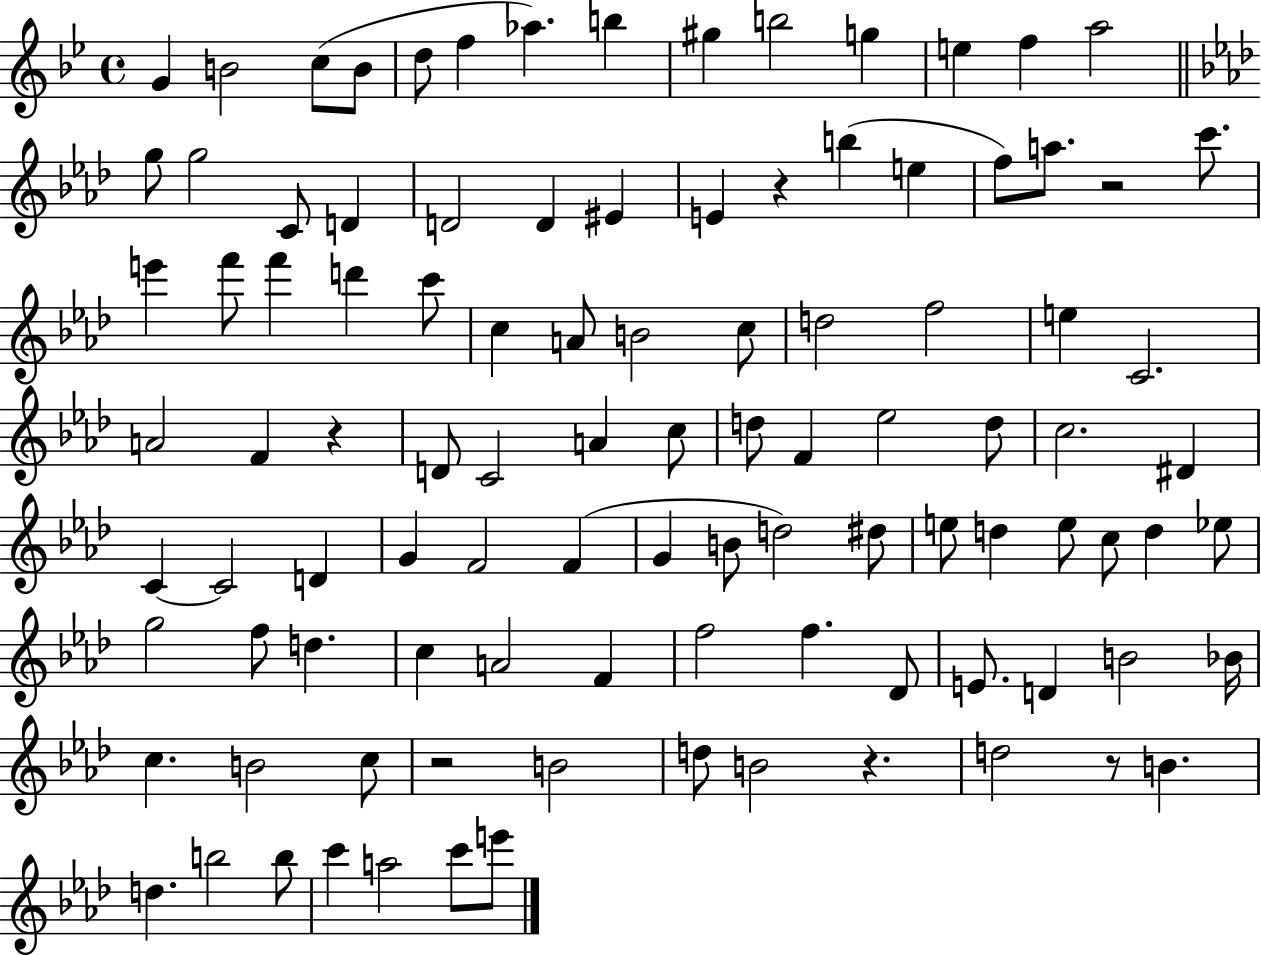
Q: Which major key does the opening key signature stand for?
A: Bb major